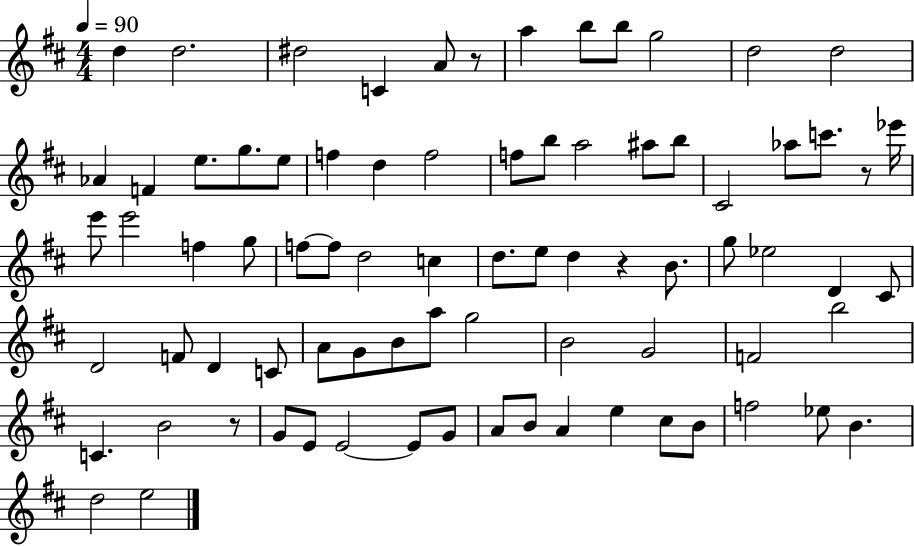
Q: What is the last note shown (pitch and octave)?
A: E5